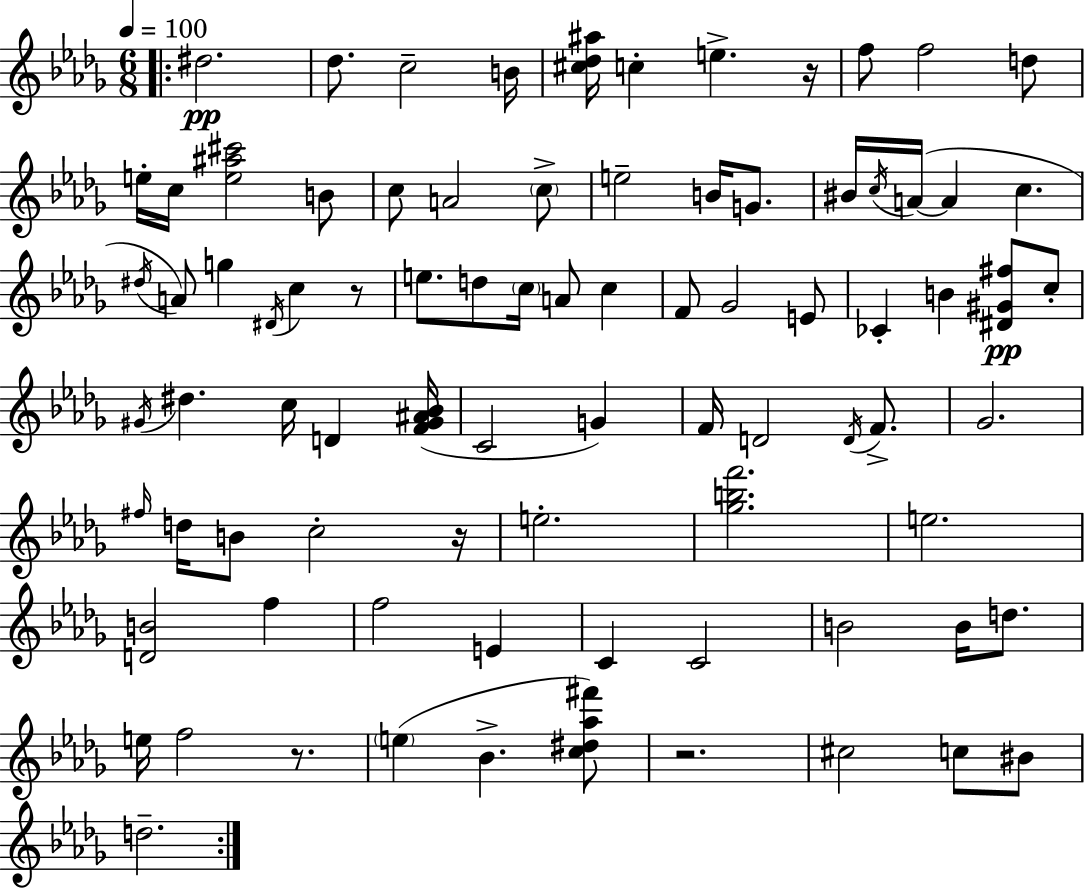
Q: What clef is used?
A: treble